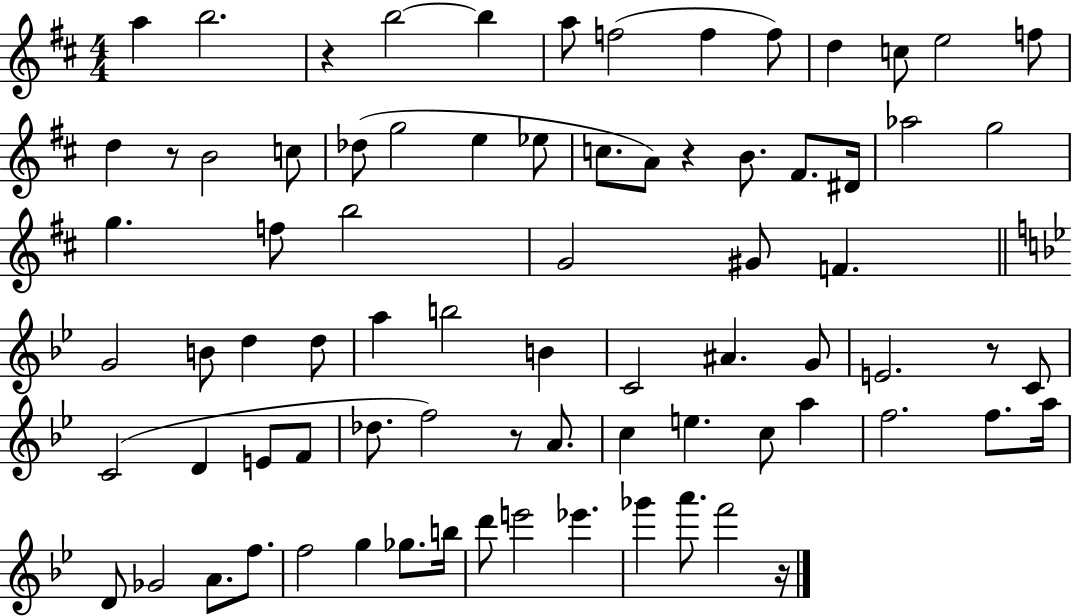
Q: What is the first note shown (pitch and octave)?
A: A5